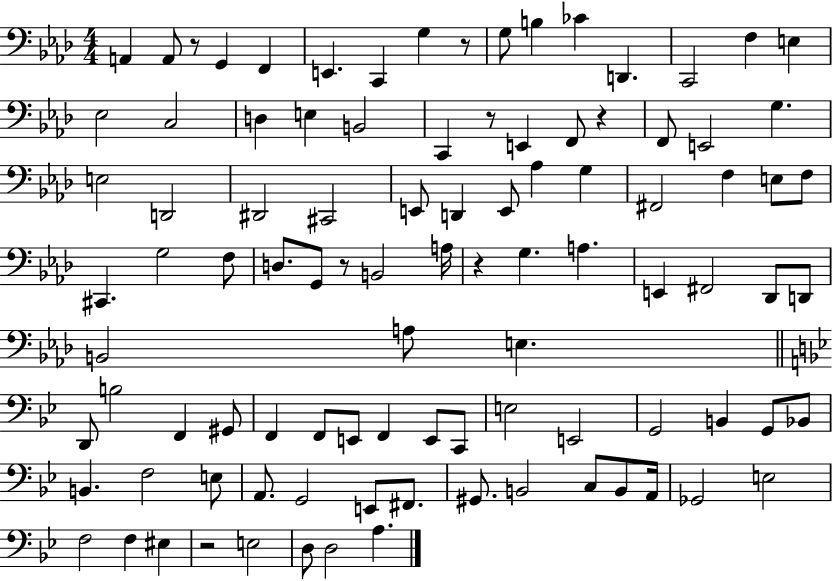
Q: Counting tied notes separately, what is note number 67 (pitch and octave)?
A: G2